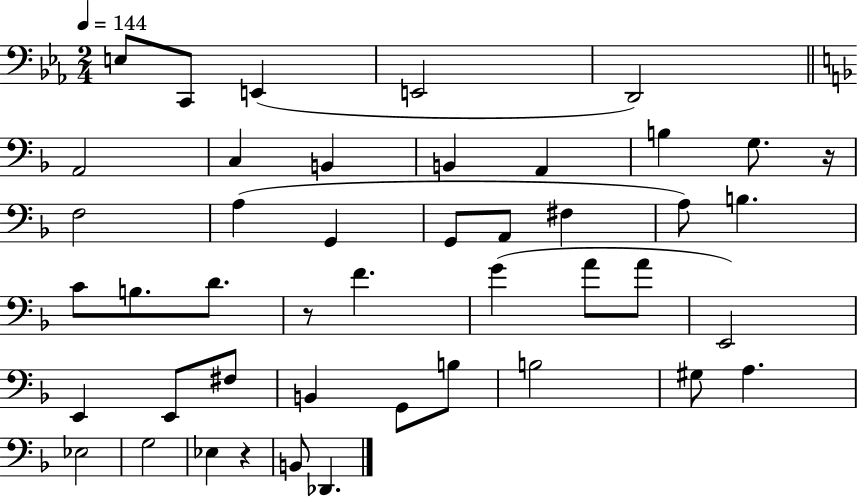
{
  \clef bass
  \numericTimeSignature
  \time 2/4
  \key ees \major
  \tempo 4 = 144
  e8 c,8 e,4( | e,2 | d,2) | \bar "||" \break \key d \minor a,2 | c4 b,4 | b,4 a,4 | b4 g8. r16 | \break f2 | a4( g,4 | g,8 a,8 fis4 | a8) b4. | \break c'8 b8. d'8. | r8 f'4. | g'4( a'8 a'8 | e,2) | \break e,4 e,8 fis8 | b,4 g,8 b8 | b2 | gis8 a4. | \break ees2 | g2 | ees4 r4 | b,8 des,4. | \break \bar "|."
}